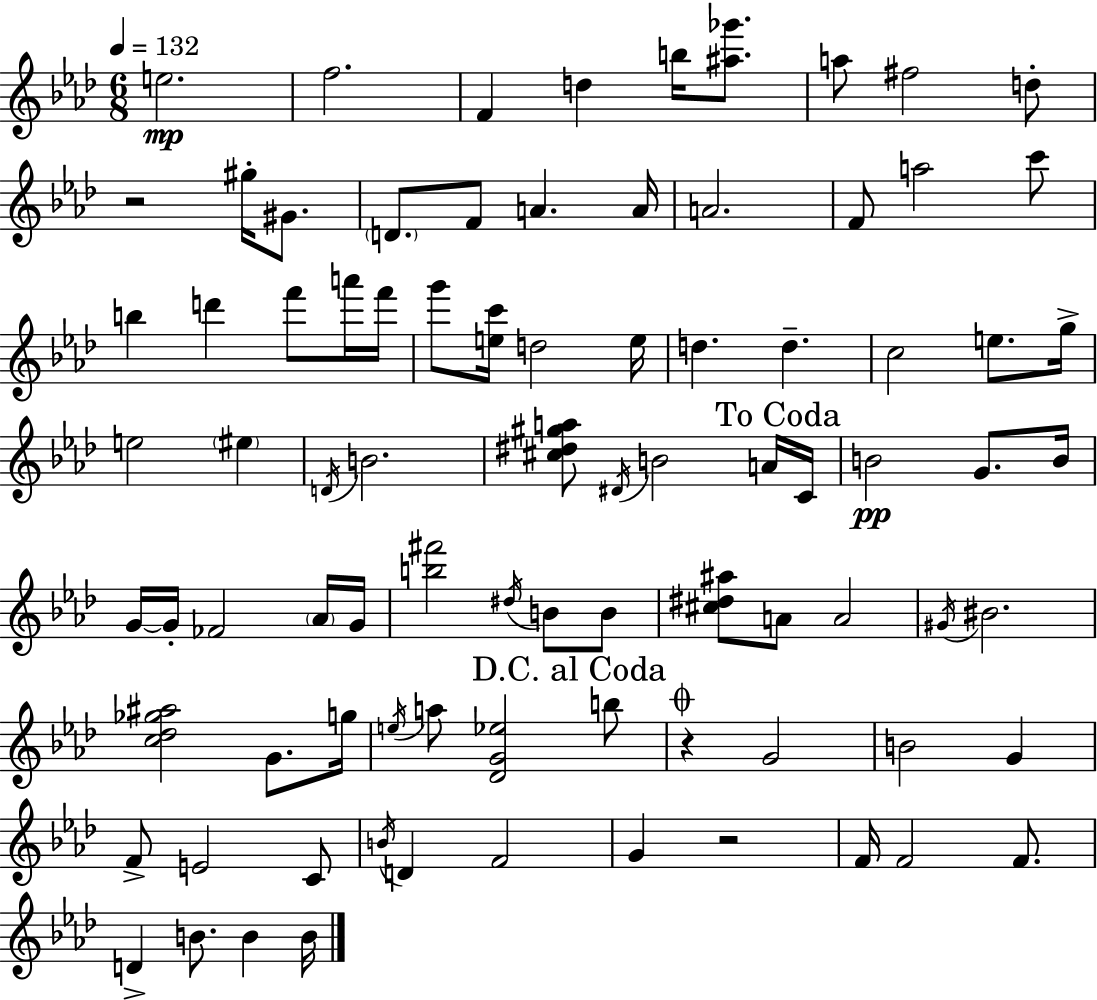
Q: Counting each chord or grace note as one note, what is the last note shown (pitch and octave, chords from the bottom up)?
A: B4